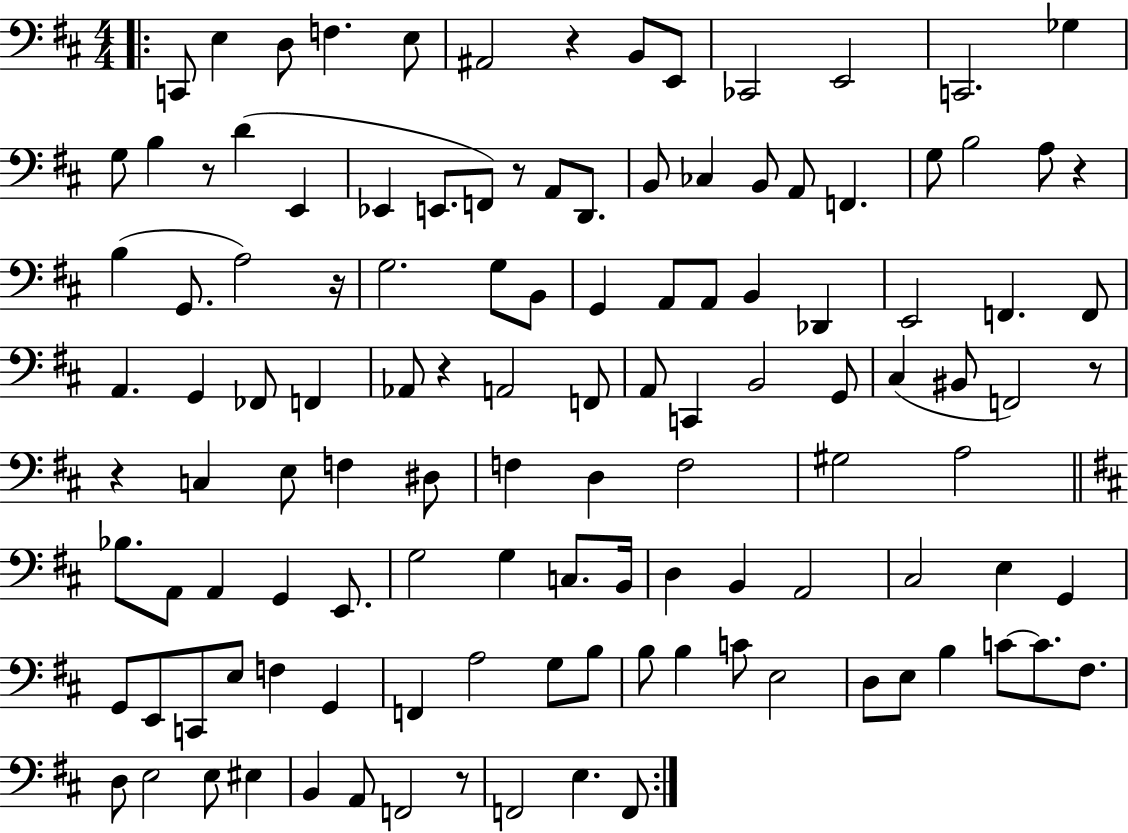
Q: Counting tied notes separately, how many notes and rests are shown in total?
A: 120